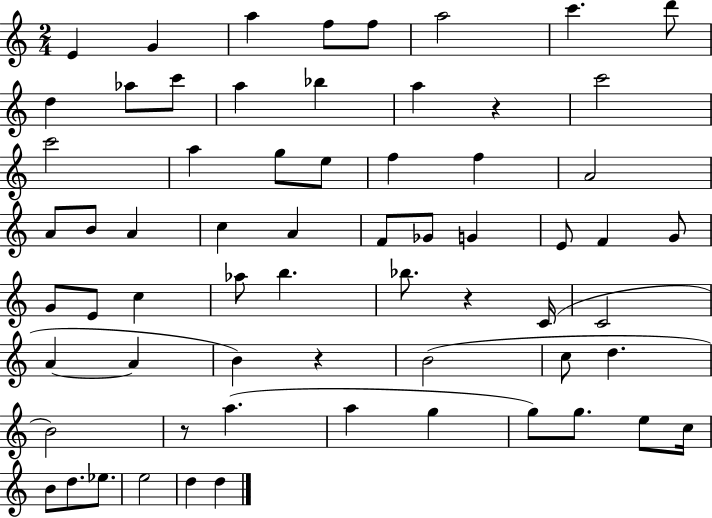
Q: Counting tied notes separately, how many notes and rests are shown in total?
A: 65